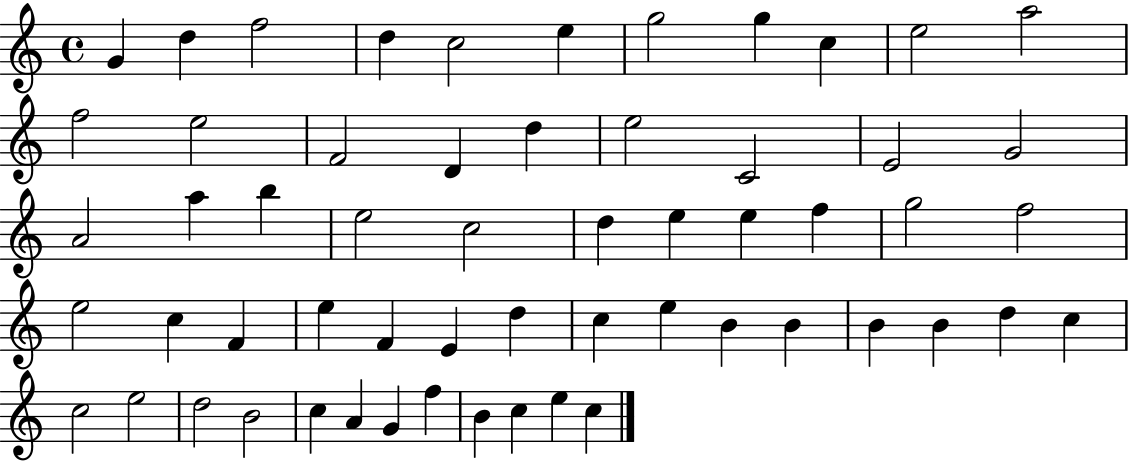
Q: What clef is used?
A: treble